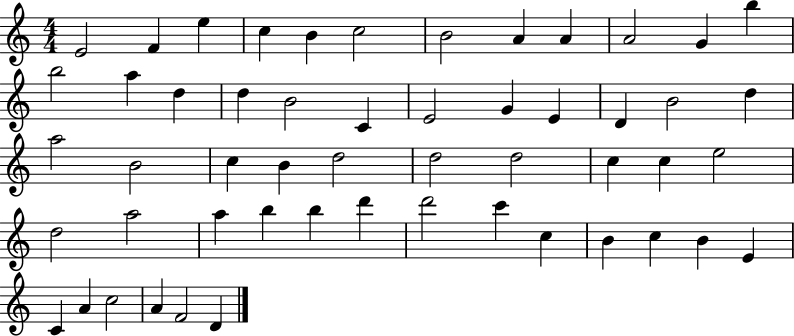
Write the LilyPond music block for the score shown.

{
  \clef treble
  \numericTimeSignature
  \time 4/4
  \key c \major
  e'2 f'4 e''4 | c''4 b'4 c''2 | b'2 a'4 a'4 | a'2 g'4 b''4 | \break b''2 a''4 d''4 | d''4 b'2 c'4 | e'2 g'4 e'4 | d'4 b'2 d''4 | \break a''2 b'2 | c''4 b'4 d''2 | d''2 d''2 | c''4 c''4 e''2 | \break d''2 a''2 | a''4 b''4 b''4 d'''4 | d'''2 c'''4 c''4 | b'4 c''4 b'4 e'4 | \break c'4 a'4 c''2 | a'4 f'2 d'4 | \bar "|."
}